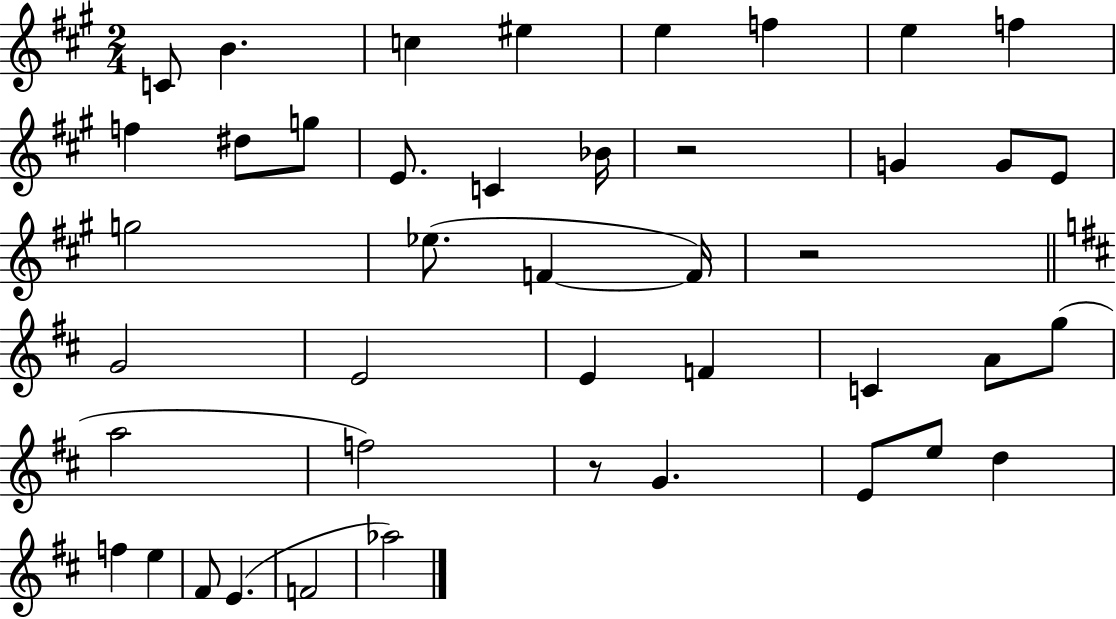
X:1
T:
M:2/4
L:1/8
K:A
=C B3 | =c2 ^e2 | e2 =f2 | e2 =f2 |
=f2 ^d =g | E3/2 =C2 _B/2 | z4 | =G2 =G E |
=g4 | (_e3/2 =F2- =F/2) | z4 ||
K:Bm
G4 | E4 | E2 =F2 | =C2 A (g |
a4 | =f4) | z G3 | E e d2 |
=f2 e2 | F (E3 | =F4 | _a4) |]